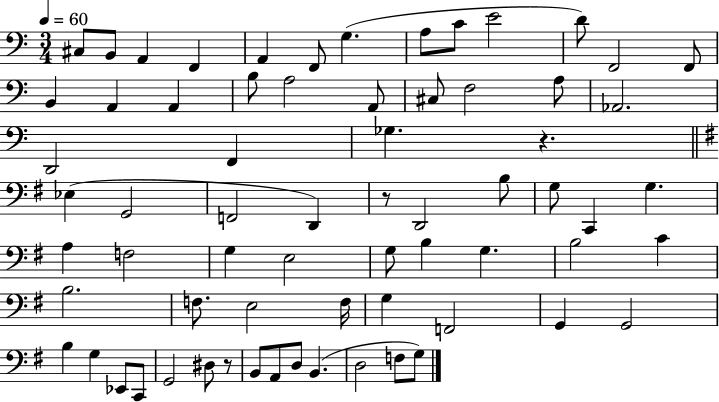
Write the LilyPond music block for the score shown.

{
  \clef bass
  \numericTimeSignature
  \time 3/4
  \key c \major
  \tempo 4 = 60
  cis8 b,8 a,4 f,4 | a,4 f,8 g4.( | a8 c'8 e'2 | d'8) f,2 f,8 | \break b,4 a,4 a,4 | b8 a2 a,8 | cis8 f2 a8 | aes,2. | \break d,2 f,4 | ges4. r4. | \bar "||" \break \key g \major ees4( g,2 | f,2 d,4) | r8 d,2 b8 | g8 c,4 g4. | \break a4 f2 | g4 e2 | g8 b4 g4. | b2 c'4 | \break b2. | f8. e2 f16 | g4 f,2 | g,4 g,2 | \break b4 g4 ees,8 c,8 | g,2 dis8 r8 | b,8 a,8 d8 b,4.( | d2 f8 g8) | \break \bar "|."
}